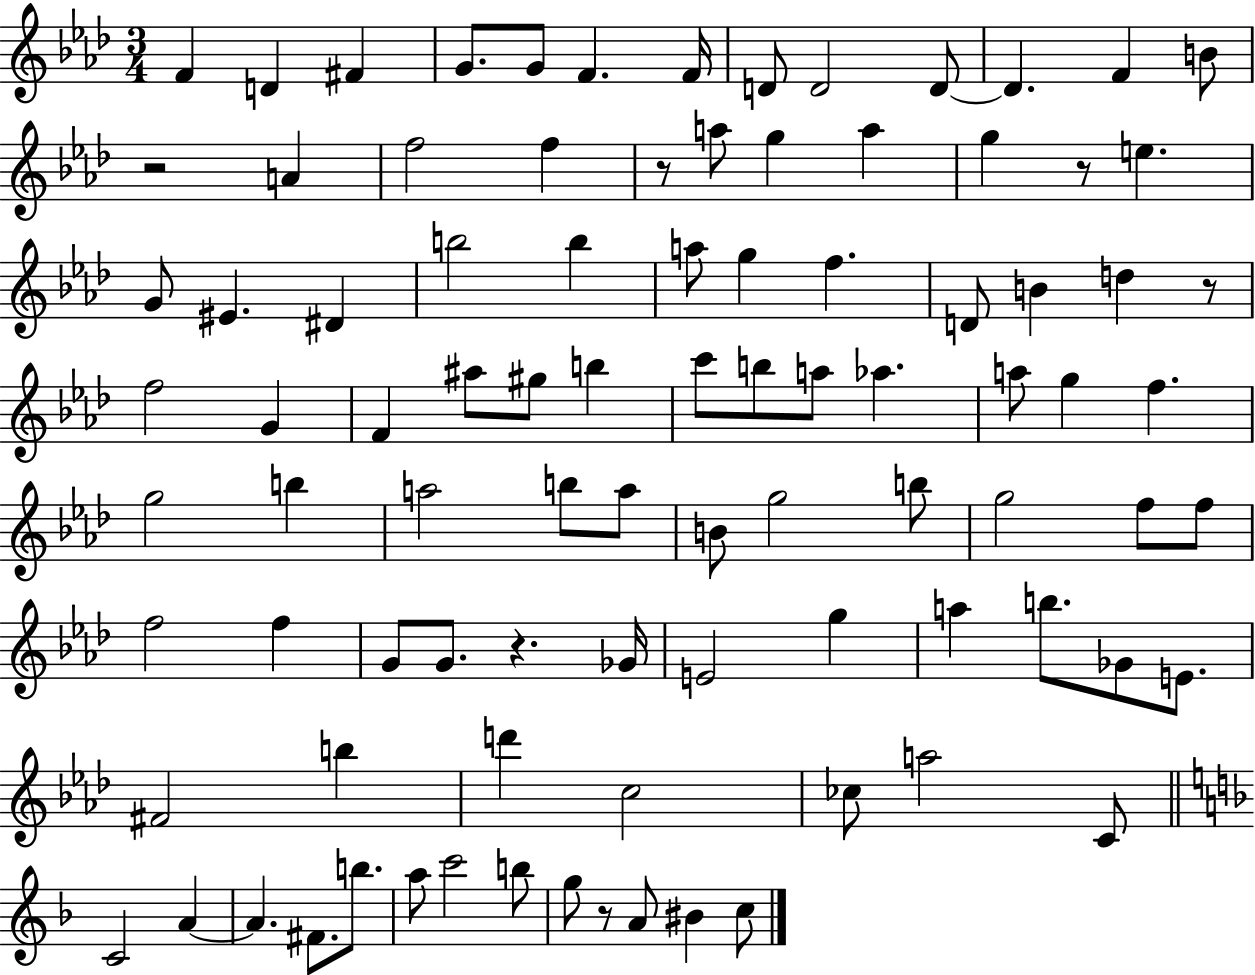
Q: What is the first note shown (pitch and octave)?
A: F4